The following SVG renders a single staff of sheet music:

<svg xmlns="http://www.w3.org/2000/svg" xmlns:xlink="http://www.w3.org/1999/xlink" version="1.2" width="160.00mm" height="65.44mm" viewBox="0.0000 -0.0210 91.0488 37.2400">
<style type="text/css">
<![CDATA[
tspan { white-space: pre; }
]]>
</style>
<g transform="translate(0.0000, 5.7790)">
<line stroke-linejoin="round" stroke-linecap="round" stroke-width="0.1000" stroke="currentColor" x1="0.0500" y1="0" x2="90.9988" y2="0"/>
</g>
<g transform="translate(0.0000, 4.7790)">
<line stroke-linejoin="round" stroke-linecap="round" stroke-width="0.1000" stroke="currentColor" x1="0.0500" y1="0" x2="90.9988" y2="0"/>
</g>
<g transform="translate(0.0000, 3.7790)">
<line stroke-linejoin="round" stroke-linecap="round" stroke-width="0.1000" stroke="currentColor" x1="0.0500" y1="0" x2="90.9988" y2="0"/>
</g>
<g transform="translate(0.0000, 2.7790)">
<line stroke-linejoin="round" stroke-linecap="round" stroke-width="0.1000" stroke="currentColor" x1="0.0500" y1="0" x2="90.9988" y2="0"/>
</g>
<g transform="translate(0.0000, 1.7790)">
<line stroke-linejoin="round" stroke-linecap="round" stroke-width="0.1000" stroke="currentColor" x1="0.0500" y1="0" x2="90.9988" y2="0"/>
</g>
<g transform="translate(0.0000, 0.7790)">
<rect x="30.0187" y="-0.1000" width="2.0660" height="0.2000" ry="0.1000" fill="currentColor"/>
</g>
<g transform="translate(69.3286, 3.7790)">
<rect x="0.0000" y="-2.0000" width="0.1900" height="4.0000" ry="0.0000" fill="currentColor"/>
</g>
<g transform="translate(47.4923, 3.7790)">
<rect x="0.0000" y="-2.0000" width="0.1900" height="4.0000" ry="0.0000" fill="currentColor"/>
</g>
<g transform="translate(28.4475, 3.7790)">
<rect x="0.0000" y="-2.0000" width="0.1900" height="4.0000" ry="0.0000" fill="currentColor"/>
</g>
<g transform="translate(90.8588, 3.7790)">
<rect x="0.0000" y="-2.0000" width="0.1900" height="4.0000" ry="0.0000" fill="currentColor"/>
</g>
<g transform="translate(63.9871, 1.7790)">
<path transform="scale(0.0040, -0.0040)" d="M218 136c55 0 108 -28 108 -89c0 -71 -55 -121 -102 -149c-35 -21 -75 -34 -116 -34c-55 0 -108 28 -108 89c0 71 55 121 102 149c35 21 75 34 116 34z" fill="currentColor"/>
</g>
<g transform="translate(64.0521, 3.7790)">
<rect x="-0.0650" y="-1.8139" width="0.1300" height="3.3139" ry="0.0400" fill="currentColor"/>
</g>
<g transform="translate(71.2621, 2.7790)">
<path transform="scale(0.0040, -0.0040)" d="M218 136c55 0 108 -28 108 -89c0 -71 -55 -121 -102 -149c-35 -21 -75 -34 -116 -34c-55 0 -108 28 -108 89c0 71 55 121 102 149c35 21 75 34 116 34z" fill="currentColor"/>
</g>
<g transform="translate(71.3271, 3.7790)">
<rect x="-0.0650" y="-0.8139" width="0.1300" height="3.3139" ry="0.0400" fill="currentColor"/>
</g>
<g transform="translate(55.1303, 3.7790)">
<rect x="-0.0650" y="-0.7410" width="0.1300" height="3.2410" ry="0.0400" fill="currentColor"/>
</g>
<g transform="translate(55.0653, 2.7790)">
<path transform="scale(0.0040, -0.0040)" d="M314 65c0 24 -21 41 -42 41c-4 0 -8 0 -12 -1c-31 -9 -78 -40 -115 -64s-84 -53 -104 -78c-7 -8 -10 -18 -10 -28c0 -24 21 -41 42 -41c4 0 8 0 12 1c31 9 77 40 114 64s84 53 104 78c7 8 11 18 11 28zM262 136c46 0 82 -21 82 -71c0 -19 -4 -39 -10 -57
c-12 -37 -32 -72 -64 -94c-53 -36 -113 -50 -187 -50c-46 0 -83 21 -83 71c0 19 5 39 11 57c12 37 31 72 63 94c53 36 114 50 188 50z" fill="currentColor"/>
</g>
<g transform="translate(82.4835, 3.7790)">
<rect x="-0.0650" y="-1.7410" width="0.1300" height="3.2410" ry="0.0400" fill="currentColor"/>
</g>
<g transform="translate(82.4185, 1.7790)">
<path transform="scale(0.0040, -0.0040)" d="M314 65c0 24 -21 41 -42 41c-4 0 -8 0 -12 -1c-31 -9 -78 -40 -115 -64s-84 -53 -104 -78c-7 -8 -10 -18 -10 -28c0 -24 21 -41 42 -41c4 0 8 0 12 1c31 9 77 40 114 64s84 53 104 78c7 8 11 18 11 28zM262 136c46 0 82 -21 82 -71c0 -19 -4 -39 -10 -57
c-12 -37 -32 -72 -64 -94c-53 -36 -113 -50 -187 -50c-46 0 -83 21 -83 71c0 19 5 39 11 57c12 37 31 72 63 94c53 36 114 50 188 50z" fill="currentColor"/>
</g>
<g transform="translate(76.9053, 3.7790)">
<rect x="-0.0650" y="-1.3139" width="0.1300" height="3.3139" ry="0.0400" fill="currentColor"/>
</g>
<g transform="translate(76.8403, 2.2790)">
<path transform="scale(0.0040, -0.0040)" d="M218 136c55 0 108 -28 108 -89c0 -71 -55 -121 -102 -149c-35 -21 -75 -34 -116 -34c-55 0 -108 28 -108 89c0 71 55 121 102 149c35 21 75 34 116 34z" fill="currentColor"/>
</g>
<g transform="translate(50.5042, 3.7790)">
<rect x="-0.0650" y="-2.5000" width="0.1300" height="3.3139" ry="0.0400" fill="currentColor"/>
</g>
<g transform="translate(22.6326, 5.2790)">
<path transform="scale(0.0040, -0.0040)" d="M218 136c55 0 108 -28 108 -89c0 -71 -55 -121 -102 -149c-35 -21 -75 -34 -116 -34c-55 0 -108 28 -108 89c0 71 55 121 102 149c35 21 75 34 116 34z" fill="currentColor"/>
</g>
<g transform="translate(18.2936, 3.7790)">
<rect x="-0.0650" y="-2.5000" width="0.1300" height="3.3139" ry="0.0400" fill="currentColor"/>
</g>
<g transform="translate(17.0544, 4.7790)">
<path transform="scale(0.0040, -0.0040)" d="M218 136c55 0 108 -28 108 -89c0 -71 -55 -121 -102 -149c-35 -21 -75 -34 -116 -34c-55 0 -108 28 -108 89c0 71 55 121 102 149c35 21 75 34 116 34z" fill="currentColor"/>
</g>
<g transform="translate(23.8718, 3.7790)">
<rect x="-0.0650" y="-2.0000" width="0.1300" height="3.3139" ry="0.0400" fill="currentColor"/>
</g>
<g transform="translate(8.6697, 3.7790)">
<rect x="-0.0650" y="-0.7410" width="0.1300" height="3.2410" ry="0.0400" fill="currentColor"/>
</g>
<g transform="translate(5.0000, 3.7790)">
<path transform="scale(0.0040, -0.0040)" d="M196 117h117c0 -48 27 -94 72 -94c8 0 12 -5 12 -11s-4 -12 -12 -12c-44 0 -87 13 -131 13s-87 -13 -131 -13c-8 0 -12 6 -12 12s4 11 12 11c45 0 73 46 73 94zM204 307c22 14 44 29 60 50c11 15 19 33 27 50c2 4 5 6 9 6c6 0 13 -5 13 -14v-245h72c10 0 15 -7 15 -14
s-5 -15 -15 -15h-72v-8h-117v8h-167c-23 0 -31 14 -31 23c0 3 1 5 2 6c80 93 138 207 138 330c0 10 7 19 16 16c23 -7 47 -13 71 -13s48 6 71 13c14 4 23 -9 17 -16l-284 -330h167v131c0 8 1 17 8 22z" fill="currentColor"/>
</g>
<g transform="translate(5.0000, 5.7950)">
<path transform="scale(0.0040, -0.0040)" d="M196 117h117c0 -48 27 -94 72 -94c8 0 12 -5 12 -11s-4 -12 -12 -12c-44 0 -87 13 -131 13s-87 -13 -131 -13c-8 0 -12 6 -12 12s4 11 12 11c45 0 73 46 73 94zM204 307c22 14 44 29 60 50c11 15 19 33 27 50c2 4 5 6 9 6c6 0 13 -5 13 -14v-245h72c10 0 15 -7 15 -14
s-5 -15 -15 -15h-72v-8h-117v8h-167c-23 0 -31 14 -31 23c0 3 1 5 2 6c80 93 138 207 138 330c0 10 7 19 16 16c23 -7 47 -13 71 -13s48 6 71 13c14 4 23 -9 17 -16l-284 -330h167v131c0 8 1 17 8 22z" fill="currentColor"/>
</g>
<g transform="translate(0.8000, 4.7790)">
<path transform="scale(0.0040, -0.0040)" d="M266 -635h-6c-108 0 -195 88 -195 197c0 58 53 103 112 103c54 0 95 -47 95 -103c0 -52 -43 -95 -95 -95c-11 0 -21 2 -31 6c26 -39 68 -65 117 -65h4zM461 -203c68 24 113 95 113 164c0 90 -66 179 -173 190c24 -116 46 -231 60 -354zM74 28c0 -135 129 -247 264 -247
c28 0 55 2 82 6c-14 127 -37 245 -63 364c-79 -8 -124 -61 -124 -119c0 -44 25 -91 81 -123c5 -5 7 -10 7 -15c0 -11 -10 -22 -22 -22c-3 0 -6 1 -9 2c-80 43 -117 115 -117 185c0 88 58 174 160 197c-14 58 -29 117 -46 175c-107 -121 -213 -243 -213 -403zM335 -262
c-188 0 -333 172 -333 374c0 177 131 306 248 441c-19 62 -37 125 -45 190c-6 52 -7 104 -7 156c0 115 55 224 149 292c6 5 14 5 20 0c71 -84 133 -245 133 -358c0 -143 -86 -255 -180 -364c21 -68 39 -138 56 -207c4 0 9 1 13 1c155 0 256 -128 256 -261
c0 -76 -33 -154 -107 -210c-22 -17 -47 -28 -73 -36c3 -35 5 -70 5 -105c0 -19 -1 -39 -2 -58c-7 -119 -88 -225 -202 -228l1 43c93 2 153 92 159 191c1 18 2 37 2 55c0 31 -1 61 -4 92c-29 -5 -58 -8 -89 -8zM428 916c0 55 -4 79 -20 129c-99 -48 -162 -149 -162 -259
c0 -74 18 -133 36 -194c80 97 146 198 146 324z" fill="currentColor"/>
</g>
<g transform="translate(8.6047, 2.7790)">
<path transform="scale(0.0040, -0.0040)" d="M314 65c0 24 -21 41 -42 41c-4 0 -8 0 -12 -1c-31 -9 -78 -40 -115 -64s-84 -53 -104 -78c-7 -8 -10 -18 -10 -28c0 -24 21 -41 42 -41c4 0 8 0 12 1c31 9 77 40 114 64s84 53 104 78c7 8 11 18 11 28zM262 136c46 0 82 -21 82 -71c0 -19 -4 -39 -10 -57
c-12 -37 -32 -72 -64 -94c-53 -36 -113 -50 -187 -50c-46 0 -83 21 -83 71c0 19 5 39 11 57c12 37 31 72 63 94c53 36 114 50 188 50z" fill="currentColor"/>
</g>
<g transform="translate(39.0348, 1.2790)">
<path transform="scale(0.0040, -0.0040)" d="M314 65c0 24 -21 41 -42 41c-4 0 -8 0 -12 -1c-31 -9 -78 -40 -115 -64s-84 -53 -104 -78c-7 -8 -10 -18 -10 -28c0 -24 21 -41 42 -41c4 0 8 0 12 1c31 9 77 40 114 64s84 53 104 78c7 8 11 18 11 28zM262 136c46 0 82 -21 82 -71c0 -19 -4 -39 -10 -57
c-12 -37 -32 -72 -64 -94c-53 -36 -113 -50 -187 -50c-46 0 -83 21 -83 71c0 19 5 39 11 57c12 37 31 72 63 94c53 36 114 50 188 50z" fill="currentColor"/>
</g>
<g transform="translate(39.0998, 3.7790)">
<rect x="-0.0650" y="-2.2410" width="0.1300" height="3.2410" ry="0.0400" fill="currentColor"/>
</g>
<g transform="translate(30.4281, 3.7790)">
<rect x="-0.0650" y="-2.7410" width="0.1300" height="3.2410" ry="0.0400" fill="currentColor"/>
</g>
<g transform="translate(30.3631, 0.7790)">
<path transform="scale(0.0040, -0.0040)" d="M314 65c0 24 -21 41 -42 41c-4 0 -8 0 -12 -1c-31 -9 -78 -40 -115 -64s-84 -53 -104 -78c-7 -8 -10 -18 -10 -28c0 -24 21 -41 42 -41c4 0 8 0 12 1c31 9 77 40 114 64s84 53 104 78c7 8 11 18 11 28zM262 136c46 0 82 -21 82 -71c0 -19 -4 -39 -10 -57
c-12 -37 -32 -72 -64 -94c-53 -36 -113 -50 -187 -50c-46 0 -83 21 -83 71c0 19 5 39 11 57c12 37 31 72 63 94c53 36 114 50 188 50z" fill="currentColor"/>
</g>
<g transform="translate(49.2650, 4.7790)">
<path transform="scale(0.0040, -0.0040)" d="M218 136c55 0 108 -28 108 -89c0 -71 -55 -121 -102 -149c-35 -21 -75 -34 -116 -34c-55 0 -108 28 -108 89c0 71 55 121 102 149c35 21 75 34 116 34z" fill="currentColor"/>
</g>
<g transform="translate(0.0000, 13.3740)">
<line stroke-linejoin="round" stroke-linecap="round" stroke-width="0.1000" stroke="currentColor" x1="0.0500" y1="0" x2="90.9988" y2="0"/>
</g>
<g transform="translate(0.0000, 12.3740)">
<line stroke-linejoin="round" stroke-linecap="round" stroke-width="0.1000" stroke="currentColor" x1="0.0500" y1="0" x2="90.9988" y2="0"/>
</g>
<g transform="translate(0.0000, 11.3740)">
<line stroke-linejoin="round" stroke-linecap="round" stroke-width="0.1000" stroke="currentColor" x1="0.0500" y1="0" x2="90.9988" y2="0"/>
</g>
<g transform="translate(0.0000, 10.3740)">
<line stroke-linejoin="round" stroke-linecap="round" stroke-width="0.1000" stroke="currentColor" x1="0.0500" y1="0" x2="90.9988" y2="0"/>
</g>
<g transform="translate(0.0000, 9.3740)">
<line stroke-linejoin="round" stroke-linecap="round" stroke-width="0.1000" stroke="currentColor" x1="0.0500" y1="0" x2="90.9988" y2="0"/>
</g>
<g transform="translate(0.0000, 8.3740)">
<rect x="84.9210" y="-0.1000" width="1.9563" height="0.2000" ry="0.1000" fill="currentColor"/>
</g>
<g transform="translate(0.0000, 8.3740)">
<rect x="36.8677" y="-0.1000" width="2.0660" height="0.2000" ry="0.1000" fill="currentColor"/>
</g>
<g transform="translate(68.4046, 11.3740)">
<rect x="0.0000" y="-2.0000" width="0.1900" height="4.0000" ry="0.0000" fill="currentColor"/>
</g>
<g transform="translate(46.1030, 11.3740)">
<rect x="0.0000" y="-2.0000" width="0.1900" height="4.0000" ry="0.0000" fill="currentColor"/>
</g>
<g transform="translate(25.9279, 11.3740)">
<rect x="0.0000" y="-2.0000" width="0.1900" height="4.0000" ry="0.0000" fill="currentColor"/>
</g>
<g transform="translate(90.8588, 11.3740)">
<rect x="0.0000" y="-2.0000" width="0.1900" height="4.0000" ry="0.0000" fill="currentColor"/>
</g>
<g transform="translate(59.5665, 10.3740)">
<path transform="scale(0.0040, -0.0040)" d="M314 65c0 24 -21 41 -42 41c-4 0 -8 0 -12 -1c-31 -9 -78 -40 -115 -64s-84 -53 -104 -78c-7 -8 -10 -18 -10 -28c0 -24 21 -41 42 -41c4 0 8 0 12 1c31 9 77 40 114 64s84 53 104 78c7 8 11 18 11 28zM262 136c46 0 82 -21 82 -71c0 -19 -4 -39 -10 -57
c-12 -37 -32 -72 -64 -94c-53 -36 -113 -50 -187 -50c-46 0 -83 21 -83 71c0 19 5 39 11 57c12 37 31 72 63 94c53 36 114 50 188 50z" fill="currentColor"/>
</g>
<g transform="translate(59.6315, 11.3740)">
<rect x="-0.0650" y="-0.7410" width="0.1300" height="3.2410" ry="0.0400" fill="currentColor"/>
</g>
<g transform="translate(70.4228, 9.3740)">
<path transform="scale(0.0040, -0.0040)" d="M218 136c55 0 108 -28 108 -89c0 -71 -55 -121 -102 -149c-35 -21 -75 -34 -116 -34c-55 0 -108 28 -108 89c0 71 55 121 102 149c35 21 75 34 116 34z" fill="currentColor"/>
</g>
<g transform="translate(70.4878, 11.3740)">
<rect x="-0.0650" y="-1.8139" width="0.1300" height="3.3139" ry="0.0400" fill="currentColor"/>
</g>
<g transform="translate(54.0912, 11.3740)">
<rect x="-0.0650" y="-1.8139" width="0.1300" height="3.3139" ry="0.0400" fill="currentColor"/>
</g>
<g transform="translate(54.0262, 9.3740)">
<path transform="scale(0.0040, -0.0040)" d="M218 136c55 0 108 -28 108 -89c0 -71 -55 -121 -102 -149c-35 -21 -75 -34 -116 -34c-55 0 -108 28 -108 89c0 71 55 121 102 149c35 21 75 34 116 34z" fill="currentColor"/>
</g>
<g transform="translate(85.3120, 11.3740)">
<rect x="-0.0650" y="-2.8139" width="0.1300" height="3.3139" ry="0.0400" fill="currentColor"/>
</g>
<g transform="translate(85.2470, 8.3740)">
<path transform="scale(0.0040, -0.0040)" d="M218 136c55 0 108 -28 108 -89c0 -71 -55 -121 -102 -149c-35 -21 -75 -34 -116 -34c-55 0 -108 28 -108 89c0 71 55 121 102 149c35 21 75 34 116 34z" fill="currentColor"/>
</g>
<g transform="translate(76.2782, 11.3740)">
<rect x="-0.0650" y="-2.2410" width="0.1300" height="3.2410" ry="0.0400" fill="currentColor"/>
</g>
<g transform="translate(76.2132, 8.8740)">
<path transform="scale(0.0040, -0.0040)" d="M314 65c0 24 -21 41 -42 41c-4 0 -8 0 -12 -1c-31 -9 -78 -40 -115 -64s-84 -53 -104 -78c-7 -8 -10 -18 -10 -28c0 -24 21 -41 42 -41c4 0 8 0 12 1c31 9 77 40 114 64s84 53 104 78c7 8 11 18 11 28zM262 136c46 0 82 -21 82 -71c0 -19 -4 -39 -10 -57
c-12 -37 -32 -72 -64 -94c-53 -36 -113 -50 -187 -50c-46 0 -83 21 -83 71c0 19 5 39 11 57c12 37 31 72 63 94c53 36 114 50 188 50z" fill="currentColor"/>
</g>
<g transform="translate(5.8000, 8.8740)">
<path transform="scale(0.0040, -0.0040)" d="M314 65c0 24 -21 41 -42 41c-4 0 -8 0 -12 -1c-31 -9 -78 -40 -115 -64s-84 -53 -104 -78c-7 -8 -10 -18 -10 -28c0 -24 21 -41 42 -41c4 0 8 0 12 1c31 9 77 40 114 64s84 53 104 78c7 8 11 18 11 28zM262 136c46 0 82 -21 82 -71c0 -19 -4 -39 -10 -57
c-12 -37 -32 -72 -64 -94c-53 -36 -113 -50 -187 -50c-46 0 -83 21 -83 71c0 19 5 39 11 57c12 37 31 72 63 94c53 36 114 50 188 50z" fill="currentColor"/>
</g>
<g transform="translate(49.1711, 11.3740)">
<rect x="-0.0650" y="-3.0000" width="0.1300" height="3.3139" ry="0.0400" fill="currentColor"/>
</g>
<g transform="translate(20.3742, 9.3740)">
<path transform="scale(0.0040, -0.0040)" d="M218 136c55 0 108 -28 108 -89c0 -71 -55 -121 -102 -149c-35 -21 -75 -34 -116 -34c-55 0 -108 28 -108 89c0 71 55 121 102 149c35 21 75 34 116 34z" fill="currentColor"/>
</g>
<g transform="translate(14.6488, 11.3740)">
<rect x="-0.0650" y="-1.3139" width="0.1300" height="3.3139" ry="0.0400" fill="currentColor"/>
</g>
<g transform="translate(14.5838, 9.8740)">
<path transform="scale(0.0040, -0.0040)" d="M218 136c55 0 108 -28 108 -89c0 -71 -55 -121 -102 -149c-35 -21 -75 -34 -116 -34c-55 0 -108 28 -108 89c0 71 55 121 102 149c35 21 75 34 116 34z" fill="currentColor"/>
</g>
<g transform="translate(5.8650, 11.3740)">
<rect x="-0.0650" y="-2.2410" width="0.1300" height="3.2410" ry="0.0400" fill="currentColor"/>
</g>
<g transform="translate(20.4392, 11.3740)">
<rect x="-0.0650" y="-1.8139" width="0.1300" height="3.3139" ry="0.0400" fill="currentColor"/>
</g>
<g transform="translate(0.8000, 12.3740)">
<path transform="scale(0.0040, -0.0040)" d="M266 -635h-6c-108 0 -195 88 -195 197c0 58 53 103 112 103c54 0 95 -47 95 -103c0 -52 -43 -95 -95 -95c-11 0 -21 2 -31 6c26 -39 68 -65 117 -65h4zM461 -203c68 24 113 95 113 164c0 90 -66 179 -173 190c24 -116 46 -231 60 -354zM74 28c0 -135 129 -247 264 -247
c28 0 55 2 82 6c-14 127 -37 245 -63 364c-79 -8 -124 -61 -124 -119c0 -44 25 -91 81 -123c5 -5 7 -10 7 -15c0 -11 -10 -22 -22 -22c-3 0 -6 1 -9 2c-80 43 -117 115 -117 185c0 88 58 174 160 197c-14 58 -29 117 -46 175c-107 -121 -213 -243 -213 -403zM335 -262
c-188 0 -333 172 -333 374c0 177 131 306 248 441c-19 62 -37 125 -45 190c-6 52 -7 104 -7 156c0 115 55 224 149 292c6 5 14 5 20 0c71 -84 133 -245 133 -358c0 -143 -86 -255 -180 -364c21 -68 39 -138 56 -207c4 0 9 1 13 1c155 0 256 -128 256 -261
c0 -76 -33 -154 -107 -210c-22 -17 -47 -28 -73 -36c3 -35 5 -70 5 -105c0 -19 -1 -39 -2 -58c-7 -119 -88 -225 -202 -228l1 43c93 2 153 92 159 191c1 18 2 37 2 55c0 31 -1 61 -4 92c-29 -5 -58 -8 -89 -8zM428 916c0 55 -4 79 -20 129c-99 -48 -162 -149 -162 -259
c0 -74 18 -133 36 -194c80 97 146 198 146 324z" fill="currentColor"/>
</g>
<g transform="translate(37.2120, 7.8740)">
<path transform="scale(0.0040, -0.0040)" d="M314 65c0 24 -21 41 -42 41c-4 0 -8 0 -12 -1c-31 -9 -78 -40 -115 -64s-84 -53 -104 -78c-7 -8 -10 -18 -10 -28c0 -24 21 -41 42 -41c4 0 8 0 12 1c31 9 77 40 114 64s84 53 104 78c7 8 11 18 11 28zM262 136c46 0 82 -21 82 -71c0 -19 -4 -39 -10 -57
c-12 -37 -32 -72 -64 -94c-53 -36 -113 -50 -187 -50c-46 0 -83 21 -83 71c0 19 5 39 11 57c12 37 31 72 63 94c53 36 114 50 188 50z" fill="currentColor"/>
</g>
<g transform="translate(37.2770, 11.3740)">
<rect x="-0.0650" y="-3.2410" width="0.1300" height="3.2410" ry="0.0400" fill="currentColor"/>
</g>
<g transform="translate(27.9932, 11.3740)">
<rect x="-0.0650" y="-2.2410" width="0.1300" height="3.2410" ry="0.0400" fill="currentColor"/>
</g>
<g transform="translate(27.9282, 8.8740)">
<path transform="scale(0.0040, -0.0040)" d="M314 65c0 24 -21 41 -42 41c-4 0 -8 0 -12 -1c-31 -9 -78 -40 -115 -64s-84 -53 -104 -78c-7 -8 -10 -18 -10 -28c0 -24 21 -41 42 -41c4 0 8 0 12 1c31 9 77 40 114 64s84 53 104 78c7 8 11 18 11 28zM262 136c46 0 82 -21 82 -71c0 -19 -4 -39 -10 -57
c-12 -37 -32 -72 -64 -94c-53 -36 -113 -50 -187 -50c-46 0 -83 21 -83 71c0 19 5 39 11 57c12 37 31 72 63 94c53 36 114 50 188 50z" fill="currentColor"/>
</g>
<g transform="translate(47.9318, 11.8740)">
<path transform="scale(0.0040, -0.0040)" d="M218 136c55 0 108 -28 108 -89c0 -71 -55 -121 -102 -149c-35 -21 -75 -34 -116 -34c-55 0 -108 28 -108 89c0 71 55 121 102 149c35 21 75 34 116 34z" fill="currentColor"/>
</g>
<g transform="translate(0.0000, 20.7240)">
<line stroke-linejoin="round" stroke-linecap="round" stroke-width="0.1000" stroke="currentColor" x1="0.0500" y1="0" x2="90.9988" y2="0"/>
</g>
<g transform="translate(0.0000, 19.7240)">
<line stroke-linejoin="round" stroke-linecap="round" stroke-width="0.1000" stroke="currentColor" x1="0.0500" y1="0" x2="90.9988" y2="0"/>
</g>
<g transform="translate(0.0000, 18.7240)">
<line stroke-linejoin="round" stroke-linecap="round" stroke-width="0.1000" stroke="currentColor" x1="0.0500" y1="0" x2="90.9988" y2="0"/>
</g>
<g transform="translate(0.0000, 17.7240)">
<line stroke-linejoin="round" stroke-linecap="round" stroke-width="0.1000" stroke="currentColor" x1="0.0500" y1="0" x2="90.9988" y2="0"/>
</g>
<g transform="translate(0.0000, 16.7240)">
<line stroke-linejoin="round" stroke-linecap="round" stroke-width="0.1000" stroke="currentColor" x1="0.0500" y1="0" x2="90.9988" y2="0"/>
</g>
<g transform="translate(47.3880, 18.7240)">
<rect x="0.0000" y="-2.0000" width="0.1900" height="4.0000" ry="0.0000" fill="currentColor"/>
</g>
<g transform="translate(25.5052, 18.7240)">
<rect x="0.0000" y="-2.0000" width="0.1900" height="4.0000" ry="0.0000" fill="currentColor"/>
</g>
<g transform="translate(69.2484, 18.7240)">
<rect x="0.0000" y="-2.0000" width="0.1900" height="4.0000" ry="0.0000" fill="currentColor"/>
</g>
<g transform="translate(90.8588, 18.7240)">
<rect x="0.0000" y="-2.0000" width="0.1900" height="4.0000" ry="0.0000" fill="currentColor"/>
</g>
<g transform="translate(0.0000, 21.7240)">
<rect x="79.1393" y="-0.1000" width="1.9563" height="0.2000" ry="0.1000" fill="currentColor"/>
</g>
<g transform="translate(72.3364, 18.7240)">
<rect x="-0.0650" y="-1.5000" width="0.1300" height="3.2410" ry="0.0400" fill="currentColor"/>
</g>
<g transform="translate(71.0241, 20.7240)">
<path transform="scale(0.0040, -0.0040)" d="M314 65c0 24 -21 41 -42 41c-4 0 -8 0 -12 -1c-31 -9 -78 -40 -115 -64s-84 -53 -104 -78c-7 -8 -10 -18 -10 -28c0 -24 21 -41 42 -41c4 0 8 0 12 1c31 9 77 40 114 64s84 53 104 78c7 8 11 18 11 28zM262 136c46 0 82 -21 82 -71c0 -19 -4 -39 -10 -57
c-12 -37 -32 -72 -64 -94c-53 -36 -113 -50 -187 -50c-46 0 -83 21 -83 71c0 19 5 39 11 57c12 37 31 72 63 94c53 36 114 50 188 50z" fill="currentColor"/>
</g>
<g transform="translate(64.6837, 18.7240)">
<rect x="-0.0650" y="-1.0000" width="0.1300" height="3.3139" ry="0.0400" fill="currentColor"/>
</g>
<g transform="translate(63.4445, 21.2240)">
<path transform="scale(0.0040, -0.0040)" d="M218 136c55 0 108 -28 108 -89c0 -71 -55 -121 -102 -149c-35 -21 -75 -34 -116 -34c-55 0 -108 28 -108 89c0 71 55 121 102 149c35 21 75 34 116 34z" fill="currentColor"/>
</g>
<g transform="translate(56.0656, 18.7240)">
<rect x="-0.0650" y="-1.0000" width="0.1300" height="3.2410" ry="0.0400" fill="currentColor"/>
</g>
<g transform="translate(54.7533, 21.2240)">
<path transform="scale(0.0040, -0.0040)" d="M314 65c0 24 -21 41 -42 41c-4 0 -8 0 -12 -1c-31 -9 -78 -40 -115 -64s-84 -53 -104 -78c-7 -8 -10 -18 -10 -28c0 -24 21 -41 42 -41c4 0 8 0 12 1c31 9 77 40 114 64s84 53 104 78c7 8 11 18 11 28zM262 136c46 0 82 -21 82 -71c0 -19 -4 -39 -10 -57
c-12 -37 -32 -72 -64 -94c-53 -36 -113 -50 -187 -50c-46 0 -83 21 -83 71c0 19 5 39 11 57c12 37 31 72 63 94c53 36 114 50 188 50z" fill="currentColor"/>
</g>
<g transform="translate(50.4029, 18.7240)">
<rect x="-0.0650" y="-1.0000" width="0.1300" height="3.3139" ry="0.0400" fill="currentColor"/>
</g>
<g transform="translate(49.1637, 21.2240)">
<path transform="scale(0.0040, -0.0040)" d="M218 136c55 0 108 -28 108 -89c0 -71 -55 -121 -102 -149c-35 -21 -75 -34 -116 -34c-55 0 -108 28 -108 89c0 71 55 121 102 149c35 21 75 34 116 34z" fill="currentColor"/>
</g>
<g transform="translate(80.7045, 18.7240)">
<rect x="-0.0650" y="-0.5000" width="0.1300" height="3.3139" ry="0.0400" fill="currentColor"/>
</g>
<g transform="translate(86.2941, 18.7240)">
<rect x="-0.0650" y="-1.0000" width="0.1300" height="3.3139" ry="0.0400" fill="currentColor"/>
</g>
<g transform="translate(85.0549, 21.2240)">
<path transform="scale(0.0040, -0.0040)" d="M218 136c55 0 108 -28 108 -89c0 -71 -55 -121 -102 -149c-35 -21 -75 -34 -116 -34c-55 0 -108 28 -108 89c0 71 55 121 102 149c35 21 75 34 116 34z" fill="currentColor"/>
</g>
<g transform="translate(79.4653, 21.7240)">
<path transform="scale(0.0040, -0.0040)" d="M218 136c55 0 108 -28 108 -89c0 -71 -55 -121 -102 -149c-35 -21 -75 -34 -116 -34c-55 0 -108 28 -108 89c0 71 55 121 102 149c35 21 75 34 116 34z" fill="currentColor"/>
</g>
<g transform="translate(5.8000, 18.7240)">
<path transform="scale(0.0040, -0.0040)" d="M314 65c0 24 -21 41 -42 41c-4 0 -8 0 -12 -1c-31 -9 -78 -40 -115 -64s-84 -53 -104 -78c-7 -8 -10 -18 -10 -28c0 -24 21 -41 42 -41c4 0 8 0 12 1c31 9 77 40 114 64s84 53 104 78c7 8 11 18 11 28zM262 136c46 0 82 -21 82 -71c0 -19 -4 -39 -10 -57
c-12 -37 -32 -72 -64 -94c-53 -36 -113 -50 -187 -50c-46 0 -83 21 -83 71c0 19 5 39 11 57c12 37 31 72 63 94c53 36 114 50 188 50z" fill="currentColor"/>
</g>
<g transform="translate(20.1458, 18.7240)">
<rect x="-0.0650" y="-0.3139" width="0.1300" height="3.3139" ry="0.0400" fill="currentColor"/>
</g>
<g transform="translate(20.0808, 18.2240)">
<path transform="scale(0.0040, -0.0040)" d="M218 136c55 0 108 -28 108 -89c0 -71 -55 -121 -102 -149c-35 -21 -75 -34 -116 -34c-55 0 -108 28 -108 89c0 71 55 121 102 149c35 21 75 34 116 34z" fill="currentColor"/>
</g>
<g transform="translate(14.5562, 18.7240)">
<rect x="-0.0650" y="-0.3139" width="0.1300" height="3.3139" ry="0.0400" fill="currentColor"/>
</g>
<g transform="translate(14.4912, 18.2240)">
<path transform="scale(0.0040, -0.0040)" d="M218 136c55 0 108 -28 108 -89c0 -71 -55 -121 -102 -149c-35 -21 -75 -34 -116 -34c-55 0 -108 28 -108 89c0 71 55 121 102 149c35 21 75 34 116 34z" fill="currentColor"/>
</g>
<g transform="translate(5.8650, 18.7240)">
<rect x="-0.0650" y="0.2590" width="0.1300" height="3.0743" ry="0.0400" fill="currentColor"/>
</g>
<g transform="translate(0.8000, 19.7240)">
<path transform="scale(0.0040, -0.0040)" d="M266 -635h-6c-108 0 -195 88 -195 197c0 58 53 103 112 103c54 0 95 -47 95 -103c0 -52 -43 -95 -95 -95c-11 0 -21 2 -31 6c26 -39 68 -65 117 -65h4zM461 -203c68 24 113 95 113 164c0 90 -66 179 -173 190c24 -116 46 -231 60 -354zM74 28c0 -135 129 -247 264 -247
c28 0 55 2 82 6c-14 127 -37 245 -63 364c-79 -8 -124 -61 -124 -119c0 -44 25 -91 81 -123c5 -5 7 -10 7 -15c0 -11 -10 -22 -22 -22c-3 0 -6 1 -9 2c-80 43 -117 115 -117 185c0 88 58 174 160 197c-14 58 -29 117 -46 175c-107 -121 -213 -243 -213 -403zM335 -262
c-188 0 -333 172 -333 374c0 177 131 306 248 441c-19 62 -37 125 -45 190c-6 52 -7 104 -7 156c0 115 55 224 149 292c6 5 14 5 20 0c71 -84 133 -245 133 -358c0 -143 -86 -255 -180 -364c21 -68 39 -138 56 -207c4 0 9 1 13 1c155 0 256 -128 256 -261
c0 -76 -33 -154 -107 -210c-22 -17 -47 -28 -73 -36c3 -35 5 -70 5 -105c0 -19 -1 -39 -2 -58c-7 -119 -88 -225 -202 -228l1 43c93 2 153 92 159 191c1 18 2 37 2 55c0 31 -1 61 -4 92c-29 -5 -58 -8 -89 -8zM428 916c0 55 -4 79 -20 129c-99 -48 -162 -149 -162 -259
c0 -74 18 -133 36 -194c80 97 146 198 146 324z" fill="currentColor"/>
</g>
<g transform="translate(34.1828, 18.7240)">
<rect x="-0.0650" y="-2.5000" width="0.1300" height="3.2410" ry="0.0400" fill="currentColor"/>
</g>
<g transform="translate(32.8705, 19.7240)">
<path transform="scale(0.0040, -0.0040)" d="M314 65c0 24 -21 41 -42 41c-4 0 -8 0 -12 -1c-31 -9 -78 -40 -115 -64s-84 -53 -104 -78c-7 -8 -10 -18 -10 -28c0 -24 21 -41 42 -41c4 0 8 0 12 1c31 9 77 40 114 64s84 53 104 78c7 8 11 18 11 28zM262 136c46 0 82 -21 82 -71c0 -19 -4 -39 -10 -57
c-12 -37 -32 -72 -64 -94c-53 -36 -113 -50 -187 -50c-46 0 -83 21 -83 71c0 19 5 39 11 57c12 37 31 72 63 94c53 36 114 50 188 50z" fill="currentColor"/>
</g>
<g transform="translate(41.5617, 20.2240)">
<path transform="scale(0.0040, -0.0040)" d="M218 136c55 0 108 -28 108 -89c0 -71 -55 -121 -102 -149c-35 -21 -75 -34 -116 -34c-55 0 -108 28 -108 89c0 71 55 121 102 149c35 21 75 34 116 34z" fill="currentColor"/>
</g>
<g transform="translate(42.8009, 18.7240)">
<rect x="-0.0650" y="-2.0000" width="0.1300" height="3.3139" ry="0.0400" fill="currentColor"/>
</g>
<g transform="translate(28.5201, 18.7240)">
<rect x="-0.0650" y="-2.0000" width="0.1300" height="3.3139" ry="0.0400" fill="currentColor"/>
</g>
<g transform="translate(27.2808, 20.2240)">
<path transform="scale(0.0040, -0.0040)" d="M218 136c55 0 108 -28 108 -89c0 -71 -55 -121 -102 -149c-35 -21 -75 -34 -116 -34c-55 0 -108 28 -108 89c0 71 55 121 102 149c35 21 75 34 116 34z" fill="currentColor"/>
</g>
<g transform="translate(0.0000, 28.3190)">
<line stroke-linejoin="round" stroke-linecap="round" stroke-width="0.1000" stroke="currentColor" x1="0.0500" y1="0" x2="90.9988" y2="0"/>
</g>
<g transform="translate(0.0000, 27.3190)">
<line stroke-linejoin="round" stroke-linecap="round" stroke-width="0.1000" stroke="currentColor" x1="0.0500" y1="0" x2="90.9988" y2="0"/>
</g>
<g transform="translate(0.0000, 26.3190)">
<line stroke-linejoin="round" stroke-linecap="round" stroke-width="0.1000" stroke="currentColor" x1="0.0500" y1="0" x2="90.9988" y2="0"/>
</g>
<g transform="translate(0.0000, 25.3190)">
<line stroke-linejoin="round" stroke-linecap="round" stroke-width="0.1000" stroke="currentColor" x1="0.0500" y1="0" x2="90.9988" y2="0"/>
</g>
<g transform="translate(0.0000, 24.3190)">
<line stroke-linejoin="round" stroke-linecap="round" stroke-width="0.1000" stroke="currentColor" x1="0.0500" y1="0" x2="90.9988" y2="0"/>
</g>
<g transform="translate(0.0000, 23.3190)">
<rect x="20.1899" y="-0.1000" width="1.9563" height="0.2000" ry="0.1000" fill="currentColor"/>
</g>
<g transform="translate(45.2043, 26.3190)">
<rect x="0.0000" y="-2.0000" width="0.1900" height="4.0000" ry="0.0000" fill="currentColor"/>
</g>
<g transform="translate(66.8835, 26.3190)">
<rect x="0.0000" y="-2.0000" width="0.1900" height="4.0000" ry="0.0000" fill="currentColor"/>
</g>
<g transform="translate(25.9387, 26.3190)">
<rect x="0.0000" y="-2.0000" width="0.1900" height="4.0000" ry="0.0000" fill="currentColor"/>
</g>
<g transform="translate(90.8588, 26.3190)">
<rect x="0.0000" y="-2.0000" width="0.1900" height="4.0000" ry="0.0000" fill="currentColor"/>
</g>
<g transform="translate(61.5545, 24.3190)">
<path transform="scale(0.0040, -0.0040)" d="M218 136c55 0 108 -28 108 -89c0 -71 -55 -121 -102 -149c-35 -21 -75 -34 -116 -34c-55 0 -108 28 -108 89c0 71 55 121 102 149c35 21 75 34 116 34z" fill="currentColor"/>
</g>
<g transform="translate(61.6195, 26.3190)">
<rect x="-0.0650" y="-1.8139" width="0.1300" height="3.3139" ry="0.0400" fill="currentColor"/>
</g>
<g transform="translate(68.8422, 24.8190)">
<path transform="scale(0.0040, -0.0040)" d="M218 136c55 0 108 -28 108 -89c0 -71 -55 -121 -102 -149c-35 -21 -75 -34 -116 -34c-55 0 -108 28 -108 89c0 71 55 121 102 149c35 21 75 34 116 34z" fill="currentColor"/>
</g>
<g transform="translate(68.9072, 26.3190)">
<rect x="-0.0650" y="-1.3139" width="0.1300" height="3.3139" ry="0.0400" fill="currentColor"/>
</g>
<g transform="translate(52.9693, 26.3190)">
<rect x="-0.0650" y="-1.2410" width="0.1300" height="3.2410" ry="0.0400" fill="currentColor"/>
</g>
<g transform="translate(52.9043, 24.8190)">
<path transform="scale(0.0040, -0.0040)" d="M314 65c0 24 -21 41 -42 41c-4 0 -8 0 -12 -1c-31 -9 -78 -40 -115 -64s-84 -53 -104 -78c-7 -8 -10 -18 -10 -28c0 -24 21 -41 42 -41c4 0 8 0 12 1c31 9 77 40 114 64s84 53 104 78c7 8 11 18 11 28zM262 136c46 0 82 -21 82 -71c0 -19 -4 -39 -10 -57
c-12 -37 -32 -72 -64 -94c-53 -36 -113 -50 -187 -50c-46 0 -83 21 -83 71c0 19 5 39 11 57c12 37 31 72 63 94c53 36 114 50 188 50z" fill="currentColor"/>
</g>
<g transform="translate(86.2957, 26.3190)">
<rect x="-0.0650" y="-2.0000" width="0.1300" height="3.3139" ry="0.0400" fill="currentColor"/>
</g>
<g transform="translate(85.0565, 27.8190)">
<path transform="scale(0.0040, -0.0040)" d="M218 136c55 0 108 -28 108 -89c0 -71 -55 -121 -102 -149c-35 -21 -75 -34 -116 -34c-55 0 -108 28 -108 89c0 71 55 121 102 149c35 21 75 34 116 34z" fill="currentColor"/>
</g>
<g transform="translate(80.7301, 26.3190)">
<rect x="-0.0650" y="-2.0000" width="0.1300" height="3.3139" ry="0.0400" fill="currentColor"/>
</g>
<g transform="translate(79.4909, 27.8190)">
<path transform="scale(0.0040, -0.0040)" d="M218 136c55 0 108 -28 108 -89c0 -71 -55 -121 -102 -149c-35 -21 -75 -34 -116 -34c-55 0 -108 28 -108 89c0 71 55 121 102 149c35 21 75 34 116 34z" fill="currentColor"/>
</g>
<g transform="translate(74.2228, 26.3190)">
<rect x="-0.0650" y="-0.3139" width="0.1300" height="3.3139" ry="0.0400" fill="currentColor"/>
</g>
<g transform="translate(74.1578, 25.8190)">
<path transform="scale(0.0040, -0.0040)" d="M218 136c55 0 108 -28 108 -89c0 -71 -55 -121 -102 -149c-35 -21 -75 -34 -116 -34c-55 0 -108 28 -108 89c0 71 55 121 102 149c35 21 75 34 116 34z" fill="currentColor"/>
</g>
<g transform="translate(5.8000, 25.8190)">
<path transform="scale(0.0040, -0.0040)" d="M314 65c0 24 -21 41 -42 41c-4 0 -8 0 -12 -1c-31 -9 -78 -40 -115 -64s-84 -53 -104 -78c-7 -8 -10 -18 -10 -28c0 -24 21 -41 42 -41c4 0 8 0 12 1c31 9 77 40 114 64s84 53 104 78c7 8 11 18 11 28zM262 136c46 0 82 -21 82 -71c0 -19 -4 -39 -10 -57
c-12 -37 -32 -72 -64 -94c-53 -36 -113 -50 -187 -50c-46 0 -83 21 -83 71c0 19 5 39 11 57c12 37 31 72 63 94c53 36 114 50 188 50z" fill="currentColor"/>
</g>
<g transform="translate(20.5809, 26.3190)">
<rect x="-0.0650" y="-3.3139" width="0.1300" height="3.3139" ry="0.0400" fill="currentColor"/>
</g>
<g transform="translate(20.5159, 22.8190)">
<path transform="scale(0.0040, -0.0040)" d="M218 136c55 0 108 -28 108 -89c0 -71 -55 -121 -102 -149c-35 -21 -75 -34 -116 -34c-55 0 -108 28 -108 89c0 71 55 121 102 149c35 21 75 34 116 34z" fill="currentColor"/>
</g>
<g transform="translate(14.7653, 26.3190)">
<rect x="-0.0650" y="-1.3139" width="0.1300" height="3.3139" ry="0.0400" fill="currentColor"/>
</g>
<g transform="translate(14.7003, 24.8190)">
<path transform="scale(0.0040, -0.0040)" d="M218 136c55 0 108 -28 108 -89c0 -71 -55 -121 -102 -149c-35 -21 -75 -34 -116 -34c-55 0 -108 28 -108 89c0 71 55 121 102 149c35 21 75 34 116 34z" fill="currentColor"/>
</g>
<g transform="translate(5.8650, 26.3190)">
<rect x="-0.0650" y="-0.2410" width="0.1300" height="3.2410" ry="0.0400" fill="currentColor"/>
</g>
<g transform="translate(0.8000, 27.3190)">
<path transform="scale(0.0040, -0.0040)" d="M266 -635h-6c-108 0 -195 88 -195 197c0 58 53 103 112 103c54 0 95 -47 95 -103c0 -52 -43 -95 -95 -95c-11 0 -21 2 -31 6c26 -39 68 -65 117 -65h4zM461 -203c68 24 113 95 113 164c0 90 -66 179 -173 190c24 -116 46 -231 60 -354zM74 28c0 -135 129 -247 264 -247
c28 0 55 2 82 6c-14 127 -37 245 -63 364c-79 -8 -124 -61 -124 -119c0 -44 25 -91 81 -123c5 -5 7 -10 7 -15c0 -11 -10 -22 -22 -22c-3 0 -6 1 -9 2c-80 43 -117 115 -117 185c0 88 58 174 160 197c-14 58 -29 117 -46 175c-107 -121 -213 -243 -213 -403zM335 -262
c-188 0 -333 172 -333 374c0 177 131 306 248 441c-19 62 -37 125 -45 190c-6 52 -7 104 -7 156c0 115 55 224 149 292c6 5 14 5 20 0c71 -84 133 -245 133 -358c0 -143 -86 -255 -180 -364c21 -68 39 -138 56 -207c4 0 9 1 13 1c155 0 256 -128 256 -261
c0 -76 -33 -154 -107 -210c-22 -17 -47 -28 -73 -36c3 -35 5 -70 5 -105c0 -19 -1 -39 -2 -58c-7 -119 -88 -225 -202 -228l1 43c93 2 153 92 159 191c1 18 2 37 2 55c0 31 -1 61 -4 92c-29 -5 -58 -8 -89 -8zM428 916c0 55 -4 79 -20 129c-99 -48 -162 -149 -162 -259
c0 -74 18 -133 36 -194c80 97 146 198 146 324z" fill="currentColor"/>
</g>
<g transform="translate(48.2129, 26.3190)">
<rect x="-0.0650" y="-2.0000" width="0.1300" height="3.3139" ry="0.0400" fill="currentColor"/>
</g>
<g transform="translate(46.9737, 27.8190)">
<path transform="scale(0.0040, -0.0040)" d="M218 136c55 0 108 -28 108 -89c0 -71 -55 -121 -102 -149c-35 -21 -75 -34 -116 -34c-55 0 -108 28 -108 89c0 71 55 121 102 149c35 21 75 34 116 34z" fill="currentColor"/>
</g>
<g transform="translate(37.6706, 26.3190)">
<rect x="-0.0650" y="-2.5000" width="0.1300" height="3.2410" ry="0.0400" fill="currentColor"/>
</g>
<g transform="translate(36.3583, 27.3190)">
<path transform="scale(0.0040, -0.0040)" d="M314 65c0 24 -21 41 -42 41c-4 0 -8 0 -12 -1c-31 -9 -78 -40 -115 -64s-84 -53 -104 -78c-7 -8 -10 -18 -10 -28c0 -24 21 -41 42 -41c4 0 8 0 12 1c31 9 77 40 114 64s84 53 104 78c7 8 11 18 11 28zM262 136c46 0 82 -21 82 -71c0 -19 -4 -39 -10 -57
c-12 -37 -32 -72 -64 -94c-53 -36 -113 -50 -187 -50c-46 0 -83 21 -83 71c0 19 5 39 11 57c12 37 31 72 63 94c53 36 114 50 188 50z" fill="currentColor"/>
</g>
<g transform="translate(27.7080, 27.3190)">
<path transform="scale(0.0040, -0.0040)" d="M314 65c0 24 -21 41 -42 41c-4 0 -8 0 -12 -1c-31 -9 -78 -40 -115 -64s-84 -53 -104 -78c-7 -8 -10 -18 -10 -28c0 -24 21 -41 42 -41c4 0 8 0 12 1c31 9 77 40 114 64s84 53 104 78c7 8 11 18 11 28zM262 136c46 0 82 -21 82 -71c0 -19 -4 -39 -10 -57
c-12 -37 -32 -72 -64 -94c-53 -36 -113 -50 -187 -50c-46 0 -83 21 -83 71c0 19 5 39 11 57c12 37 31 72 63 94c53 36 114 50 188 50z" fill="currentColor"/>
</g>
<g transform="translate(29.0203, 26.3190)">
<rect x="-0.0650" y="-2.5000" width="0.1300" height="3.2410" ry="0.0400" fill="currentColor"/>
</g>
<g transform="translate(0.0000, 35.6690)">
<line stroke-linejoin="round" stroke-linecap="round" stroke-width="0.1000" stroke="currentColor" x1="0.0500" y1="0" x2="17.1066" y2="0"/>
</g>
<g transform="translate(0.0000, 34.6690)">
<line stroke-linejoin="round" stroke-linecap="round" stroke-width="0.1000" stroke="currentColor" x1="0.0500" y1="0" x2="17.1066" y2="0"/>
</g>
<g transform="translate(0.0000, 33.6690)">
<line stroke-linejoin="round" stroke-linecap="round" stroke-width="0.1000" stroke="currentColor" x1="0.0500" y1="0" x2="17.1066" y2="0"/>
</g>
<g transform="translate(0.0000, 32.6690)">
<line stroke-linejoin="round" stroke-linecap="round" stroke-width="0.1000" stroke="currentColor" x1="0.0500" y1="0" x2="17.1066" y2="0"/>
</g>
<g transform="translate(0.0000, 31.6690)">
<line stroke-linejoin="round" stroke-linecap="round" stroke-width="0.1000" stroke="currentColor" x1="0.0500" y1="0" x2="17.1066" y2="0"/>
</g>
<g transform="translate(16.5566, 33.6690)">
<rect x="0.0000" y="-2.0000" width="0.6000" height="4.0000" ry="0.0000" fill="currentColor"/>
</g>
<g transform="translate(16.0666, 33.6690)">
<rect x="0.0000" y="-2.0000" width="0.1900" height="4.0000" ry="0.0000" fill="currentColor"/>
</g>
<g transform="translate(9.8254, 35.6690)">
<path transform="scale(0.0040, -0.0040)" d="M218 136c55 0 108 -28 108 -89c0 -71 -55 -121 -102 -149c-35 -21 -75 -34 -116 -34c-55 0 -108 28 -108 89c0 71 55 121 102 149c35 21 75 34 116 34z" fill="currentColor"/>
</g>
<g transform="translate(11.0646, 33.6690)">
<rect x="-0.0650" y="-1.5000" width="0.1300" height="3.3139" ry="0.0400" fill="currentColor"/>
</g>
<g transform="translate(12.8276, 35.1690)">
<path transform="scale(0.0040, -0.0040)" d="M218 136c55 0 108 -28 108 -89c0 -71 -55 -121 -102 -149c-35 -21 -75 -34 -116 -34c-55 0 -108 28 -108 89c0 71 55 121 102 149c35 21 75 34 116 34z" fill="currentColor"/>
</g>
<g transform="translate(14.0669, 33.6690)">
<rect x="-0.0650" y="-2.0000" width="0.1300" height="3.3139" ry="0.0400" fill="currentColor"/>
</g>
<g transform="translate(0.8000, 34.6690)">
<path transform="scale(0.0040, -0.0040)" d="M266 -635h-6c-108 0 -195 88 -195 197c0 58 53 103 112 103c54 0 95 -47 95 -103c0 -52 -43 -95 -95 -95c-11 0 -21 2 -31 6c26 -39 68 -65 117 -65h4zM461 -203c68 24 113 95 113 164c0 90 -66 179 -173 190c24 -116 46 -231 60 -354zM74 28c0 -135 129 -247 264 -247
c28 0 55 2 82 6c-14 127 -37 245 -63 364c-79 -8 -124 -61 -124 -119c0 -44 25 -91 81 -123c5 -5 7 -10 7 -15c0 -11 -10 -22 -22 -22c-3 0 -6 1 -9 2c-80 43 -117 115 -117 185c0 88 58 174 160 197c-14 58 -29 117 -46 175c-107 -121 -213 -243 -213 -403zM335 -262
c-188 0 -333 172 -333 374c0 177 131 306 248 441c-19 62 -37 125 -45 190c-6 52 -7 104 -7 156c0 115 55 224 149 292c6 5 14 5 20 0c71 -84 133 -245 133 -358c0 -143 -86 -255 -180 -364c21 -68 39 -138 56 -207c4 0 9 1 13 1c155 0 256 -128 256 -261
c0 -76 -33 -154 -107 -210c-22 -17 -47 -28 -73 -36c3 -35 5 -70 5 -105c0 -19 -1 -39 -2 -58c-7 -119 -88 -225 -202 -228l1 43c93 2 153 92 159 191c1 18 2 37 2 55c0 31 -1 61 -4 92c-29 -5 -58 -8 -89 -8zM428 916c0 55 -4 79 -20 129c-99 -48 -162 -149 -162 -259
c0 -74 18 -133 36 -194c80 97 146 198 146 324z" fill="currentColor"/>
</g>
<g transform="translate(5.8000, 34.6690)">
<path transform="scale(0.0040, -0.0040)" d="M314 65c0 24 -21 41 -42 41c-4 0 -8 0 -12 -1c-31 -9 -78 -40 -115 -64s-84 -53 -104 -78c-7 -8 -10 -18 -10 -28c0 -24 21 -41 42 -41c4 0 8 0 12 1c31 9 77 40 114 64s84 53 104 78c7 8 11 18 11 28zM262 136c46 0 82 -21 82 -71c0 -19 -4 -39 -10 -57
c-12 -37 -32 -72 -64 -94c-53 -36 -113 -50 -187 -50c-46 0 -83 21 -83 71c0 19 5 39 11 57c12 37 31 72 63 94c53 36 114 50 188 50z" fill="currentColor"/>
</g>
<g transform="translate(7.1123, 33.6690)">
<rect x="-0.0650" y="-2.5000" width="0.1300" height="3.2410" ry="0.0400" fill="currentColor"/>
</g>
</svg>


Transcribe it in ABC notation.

X:1
T:
M:4/4
L:1/8
K:C
d4 G2 F2 | a4 g4 | G2 d4 f2 | d2 e2 f4 |
g4 e2 f2 | g4 b4 | A2 f2 d4 | f2 g4 a2 |
B4 c2 c2 | F2 G4 F2 | D2 D4 D2 | E4 C2 D2 |
c4 e2 b2 | G4 G4 | F2 e4 f2 | e2 c2 F2 F2 |
G4 E2 F2 |]